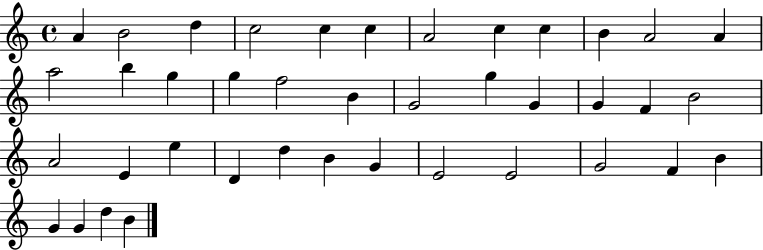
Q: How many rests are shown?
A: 0